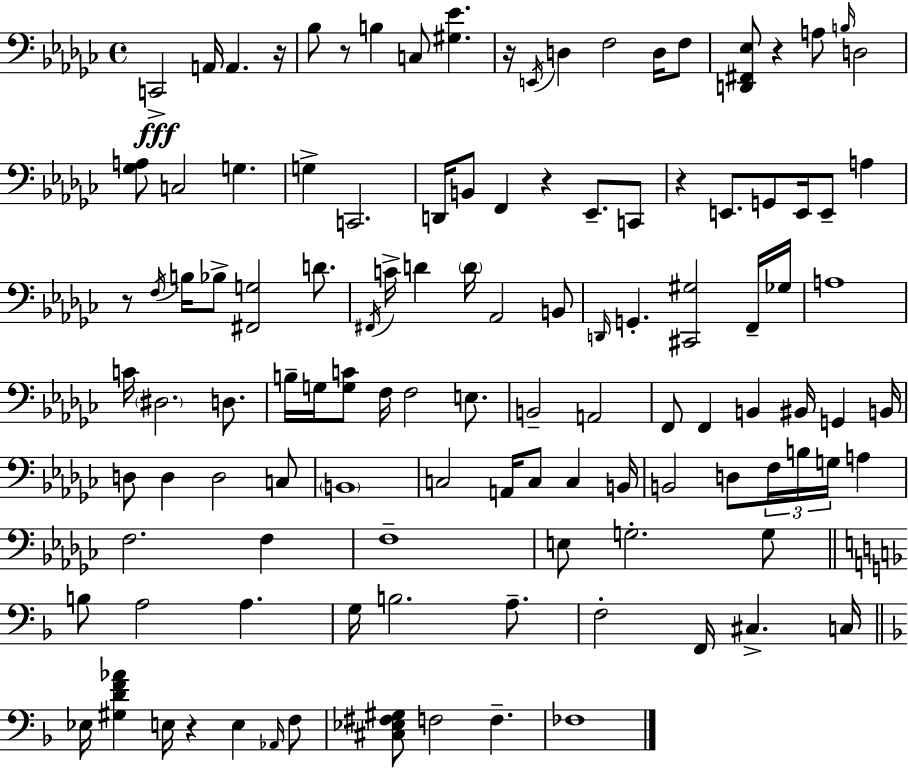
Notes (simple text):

C2/h A2/s A2/q. R/s Bb3/e R/e B3/q C3/e [G#3,Eb4]/q. R/s {E2/s} D3/q F3/h D3/s F3/e [D2,F#2,Eb3]/e R/q A3/e {B3/s} D3/h [Gb3,A3]/e C3/h G3/q. G3/q C2/h. D2/s B2/e F2/q R/q Eb2/e. C2/e R/q E2/e. G2/e E2/s E2/e A3/q R/e {F3/s} B3/s Bb3/e [F#2,G3]/h D4/e. {F#2/s} C4/s D4/q D4/s Ab2/h B2/e {D2/s} G2/q. [C#2,G#3]/h F2/s Gb3/s A3/w C4/s D#3/h. D3/e. B3/s G3/s [G3,C4]/e F3/s F3/h E3/e. B2/h A2/h F2/e F2/q B2/q B#2/s G2/q B2/s D3/e D3/q D3/h C3/e B2/w C3/h A2/s C3/e C3/q B2/s B2/h D3/e 3(F3/s B3/s G3/s) A3/q F3/h. F3/q F3/w E3/e G3/h. G3/e B3/e A3/h A3/q. G3/s B3/h. A3/e. F3/h F2/s C#3/q. C3/s Eb3/s [G#3,D4,F4,Ab4]/q E3/s R/q E3/q {Ab2/s} F3/e [C#3,Eb3,F#3,G#3]/e F3/h F3/q. Fb3/w